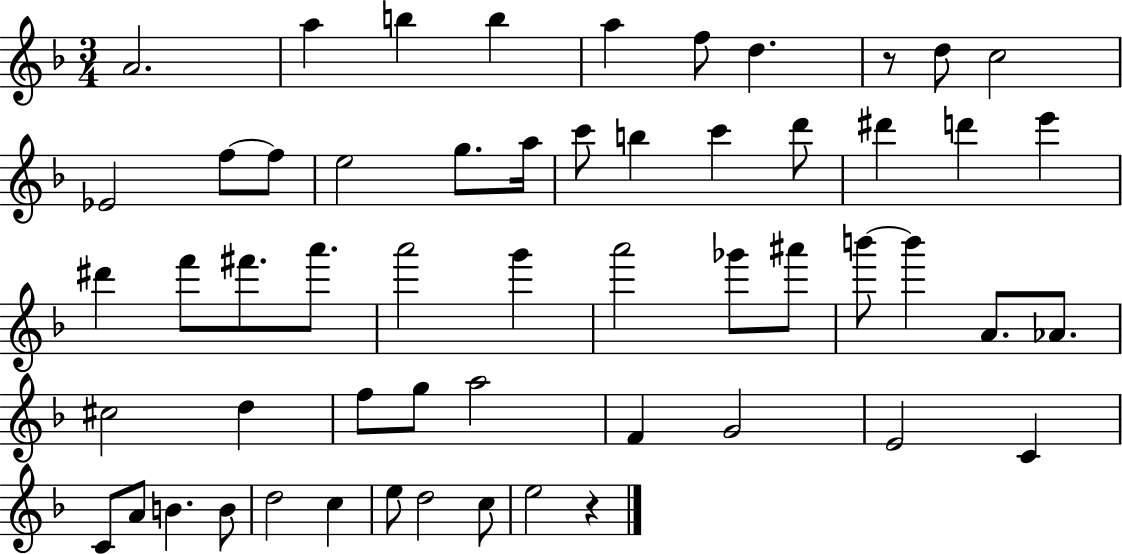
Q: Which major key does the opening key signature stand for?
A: F major